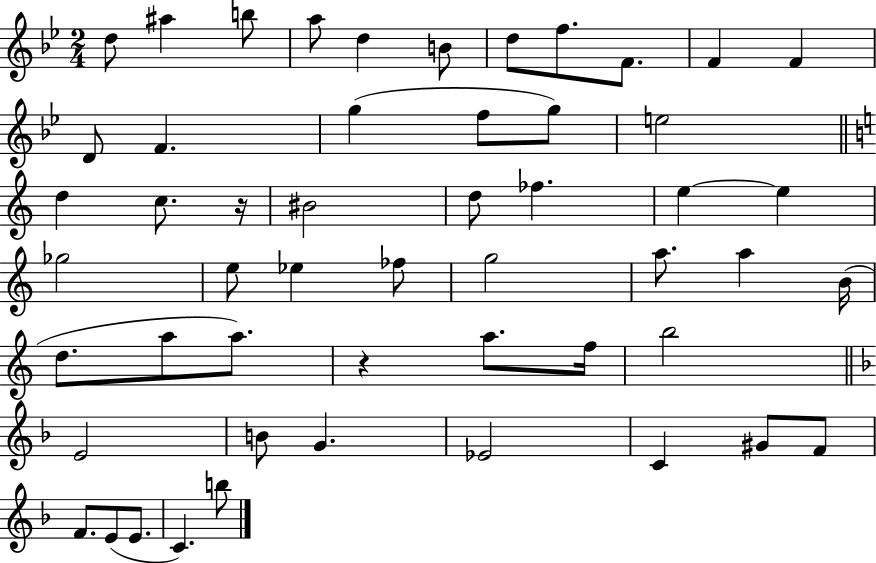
{
  \clef treble
  \numericTimeSignature
  \time 2/4
  \key bes \major
  d''8 ais''4 b''8 | a''8 d''4 b'8 | d''8 f''8. f'8. | f'4 f'4 | \break d'8 f'4. | g''4( f''8 g''8) | e''2 | \bar "||" \break \key c \major d''4 c''8. r16 | bis'2 | d''8 fes''4. | e''4~ e''4 | \break ges''2 | e''8 ees''4 fes''8 | g''2 | a''8. a''4 b'16( | \break d''8. a''8 a''8.) | r4 a''8. f''16 | b''2 | \bar "||" \break \key d \minor e'2 | b'8 g'4. | ees'2 | c'4 gis'8 f'8 | \break f'8. e'8( e'8. | c'4.) b''8 | \bar "|."
}